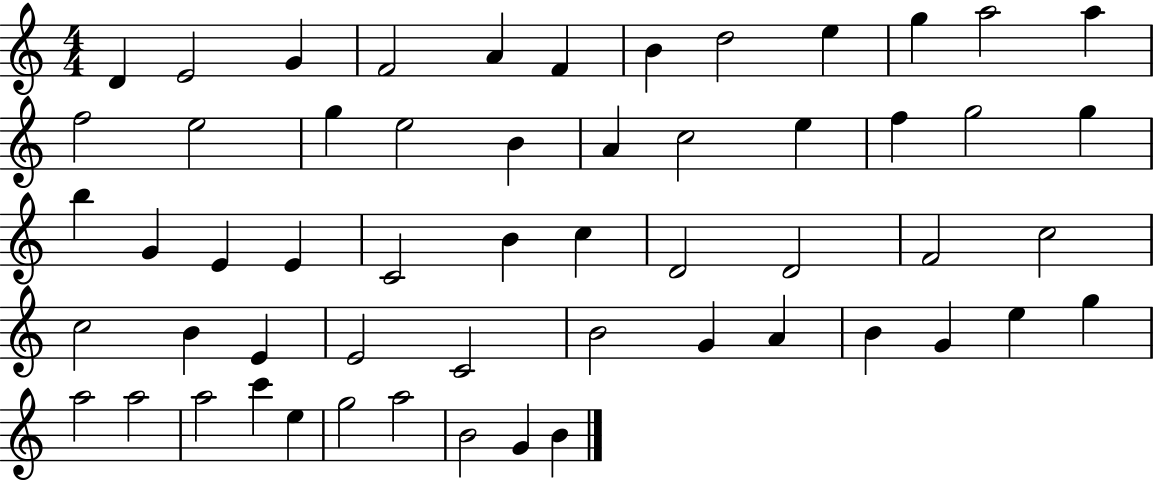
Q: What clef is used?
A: treble